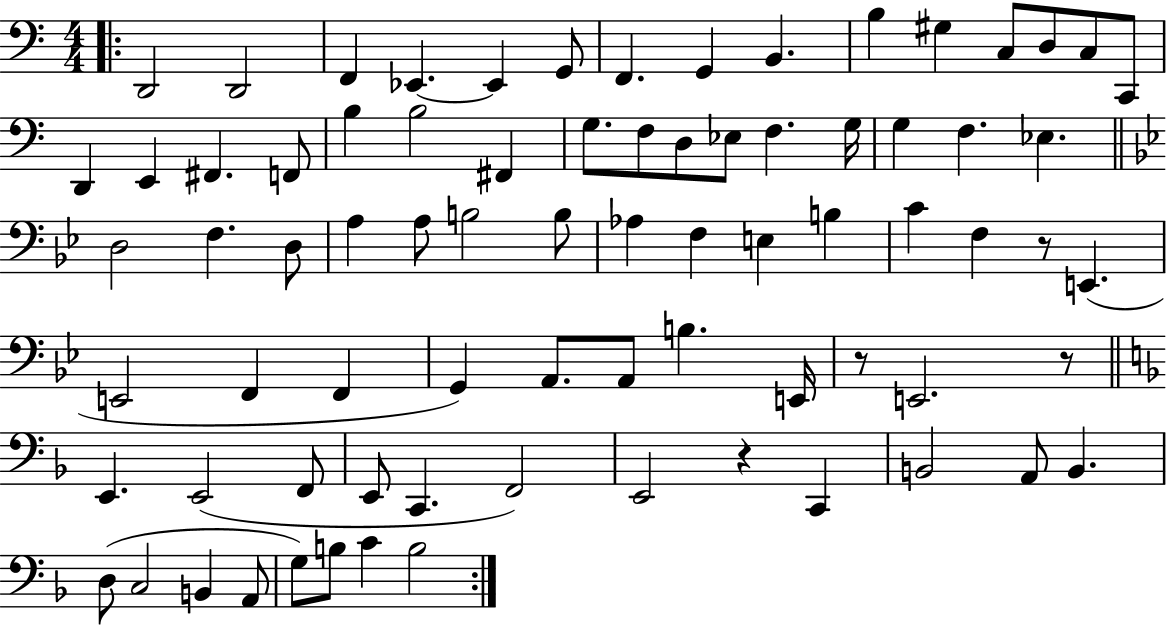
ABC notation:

X:1
T:
M:4/4
L:1/8
K:C clef=bass
|: D,,4 D,,4 | F,,2 _E,,3- _E,,2 G,, | F,,3 G,,2 B,,3 | B,2 ^G,2 C, D, C, C,, |
D,,2 E,,2 ^F,,3 =F,, | B,2 B,4 ^F,,2 | G,3/2 F, D, _E, F,3 G,/2 | G,2 F,3 _E,3 ||
K:Gm clef=bass
D,4 F,3 D, | A,2 A, =B,4 =B, | _A,2 F,2 =E,2 =B,2 | C2 F,2 z (=E,,3 |
=E,,4 F,,2 F,,2 | G,,2) A,,3/2 A,, =B,3 =E,,/2 | z =E,,6 z ||
K:F clef=bass
E,,3 (E,,4 F,, | E,, C,,3 F,,4) | E,,4 z2 C,,2 | =B,,4 A,, =B,,3 |
(D, C,4 =B,,2 A,, | G,) =B, C2 =B,4 :|